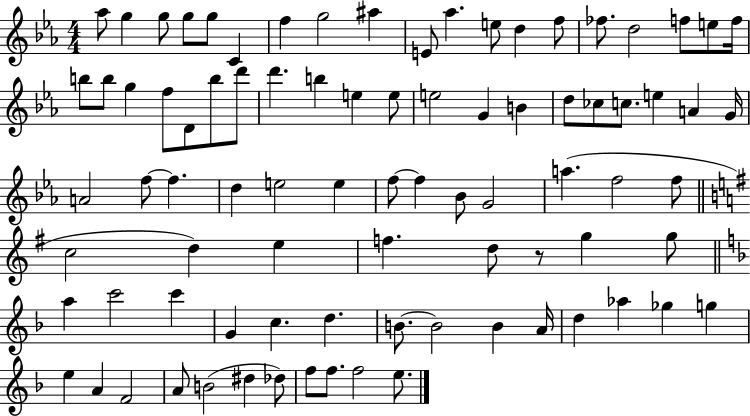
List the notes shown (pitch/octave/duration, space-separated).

Ab5/e G5/q G5/e G5/e G5/e C4/q F5/q G5/h A#5/q E4/e Ab5/q. E5/e D5/q F5/e Fb5/e. D5/h F5/e E5/e F5/s B5/e B5/e G5/q F5/e D4/e B5/e D6/e D6/q. B5/q E5/q E5/e E5/h G4/q B4/q D5/e Cb5/e C5/e. E5/q A4/q G4/s A4/h F5/e F5/q. D5/q E5/h E5/q F5/e F5/q Bb4/e G4/h A5/q. F5/h F5/e C5/h D5/q E5/q F5/q. D5/e R/e G5/q G5/e A5/q C6/h C6/q G4/q C5/q. D5/q. B4/e. B4/h B4/q A4/s D5/q Ab5/q Gb5/q G5/q E5/q A4/q F4/h A4/e B4/h D#5/q Db5/e F5/e F5/e. F5/h E5/e.